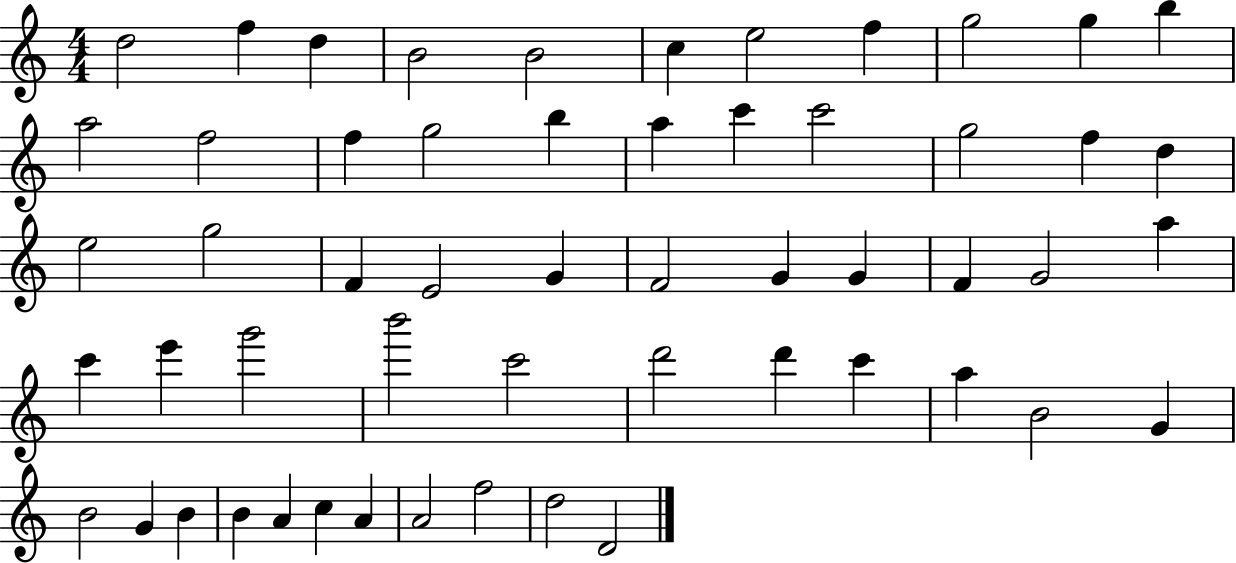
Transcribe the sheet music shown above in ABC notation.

X:1
T:
M:4/4
L:1/8
K:C
d4 f2 d2 | B4 B4 | c2 e4 f2 | g4 g2 b2 |
a4 f4 | f2 g4 b2 | a2 c'2 c'4 | g4 f2 d2 |
e4 g4 | F2 E4 G2 | F4 G2 G2 | F2 G4 a2 |
c'2 e'2 g'4 | b'4 c'4 | d'4 d'2 c'2 | a2 B4 G2 |
B4 G2 B2 | B2 A2 c2 A2 | A4 f4 | d4 D4 |]